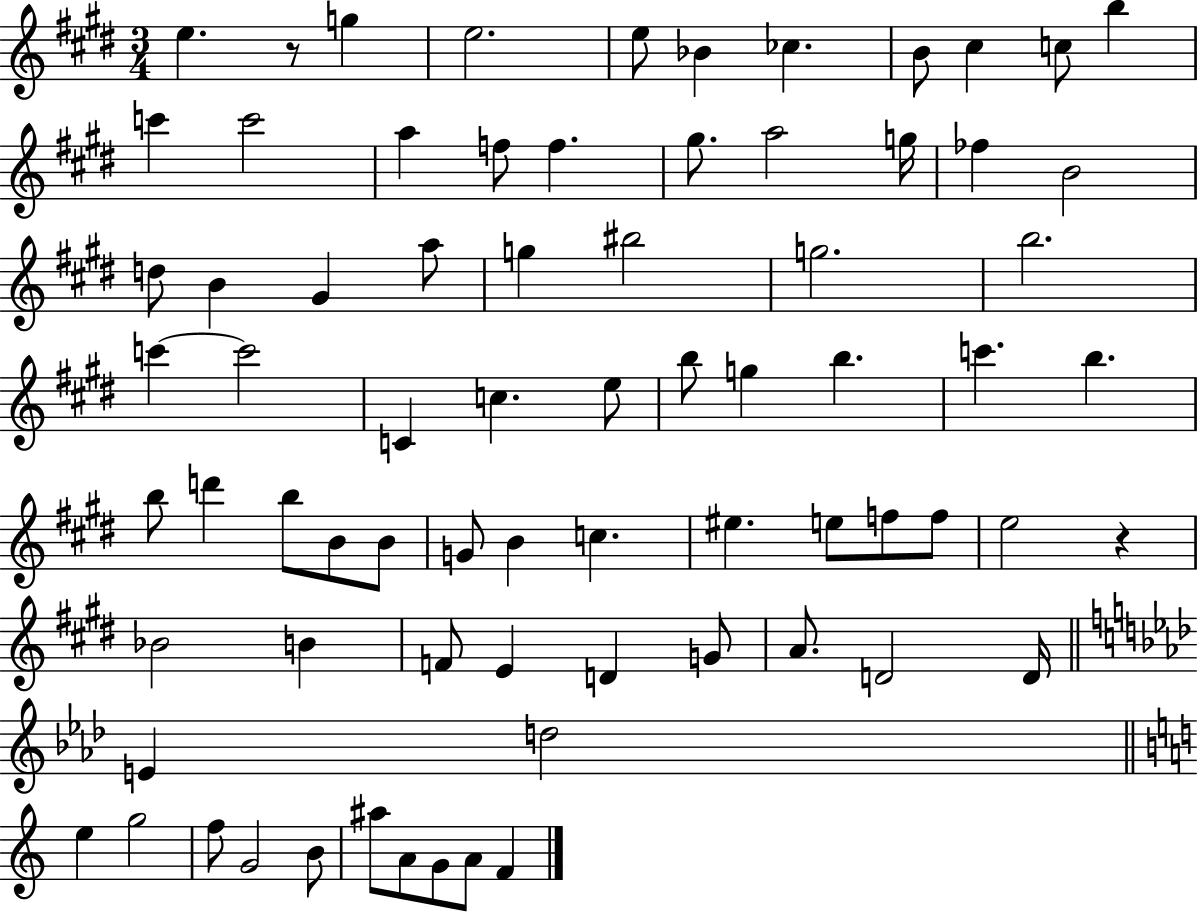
{
  \clef treble
  \numericTimeSignature
  \time 3/4
  \key e \major
  e''4. r8 g''4 | e''2. | e''8 bes'4 ces''4. | b'8 cis''4 c''8 b''4 | \break c'''4 c'''2 | a''4 f''8 f''4. | gis''8. a''2 g''16 | fes''4 b'2 | \break d''8 b'4 gis'4 a''8 | g''4 bis''2 | g''2. | b''2. | \break c'''4~ c'''2 | c'4 c''4. e''8 | b''8 g''4 b''4. | c'''4. b''4. | \break b''8 d'''4 b''8 b'8 b'8 | g'8 b'4 c''4. | eis''4. e''8 f''8 f''8 | e''2 r4 | \break bes'2 b'4 | f'8 e'4 d'4 g'8 | a'8. d'2 d'16 | \bar "||" \break \key f \minor e'4 d''2 | \bar "||" \break \key c \major e''4 g''2 | f''8 g'2 b'8 | ais''8 a'8 g'8 a'8 f'4 | \bar "|."
}